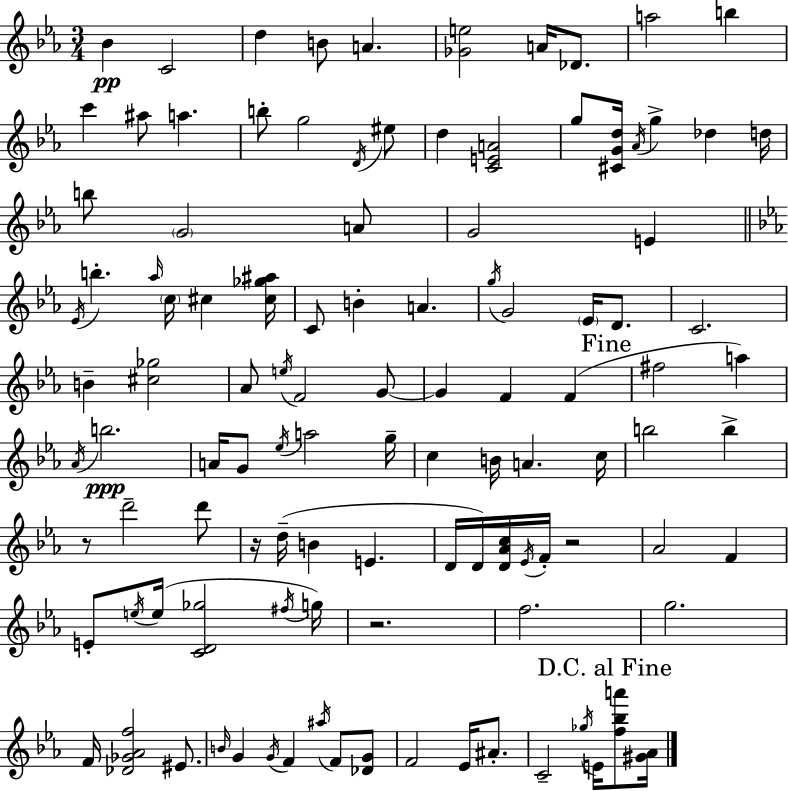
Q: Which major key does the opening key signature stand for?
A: Eb major